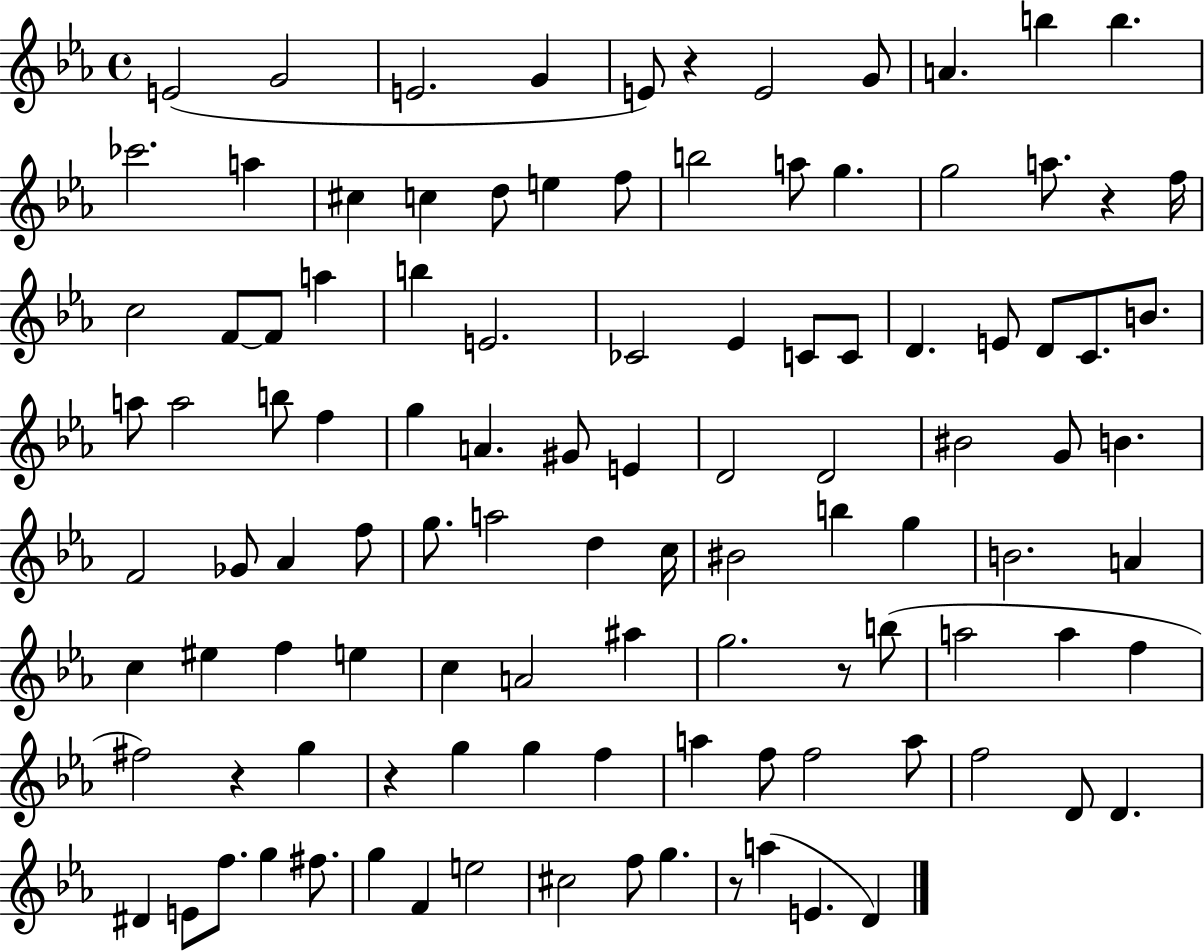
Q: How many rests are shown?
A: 6